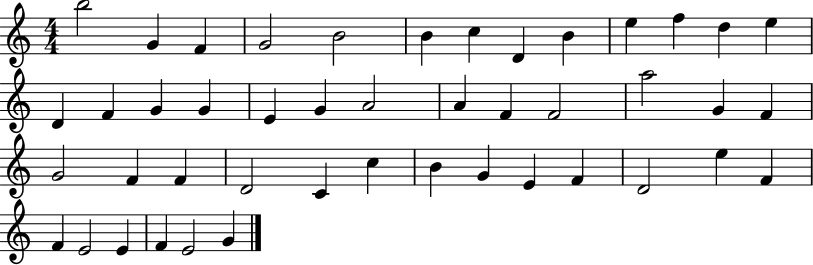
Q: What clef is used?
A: treble